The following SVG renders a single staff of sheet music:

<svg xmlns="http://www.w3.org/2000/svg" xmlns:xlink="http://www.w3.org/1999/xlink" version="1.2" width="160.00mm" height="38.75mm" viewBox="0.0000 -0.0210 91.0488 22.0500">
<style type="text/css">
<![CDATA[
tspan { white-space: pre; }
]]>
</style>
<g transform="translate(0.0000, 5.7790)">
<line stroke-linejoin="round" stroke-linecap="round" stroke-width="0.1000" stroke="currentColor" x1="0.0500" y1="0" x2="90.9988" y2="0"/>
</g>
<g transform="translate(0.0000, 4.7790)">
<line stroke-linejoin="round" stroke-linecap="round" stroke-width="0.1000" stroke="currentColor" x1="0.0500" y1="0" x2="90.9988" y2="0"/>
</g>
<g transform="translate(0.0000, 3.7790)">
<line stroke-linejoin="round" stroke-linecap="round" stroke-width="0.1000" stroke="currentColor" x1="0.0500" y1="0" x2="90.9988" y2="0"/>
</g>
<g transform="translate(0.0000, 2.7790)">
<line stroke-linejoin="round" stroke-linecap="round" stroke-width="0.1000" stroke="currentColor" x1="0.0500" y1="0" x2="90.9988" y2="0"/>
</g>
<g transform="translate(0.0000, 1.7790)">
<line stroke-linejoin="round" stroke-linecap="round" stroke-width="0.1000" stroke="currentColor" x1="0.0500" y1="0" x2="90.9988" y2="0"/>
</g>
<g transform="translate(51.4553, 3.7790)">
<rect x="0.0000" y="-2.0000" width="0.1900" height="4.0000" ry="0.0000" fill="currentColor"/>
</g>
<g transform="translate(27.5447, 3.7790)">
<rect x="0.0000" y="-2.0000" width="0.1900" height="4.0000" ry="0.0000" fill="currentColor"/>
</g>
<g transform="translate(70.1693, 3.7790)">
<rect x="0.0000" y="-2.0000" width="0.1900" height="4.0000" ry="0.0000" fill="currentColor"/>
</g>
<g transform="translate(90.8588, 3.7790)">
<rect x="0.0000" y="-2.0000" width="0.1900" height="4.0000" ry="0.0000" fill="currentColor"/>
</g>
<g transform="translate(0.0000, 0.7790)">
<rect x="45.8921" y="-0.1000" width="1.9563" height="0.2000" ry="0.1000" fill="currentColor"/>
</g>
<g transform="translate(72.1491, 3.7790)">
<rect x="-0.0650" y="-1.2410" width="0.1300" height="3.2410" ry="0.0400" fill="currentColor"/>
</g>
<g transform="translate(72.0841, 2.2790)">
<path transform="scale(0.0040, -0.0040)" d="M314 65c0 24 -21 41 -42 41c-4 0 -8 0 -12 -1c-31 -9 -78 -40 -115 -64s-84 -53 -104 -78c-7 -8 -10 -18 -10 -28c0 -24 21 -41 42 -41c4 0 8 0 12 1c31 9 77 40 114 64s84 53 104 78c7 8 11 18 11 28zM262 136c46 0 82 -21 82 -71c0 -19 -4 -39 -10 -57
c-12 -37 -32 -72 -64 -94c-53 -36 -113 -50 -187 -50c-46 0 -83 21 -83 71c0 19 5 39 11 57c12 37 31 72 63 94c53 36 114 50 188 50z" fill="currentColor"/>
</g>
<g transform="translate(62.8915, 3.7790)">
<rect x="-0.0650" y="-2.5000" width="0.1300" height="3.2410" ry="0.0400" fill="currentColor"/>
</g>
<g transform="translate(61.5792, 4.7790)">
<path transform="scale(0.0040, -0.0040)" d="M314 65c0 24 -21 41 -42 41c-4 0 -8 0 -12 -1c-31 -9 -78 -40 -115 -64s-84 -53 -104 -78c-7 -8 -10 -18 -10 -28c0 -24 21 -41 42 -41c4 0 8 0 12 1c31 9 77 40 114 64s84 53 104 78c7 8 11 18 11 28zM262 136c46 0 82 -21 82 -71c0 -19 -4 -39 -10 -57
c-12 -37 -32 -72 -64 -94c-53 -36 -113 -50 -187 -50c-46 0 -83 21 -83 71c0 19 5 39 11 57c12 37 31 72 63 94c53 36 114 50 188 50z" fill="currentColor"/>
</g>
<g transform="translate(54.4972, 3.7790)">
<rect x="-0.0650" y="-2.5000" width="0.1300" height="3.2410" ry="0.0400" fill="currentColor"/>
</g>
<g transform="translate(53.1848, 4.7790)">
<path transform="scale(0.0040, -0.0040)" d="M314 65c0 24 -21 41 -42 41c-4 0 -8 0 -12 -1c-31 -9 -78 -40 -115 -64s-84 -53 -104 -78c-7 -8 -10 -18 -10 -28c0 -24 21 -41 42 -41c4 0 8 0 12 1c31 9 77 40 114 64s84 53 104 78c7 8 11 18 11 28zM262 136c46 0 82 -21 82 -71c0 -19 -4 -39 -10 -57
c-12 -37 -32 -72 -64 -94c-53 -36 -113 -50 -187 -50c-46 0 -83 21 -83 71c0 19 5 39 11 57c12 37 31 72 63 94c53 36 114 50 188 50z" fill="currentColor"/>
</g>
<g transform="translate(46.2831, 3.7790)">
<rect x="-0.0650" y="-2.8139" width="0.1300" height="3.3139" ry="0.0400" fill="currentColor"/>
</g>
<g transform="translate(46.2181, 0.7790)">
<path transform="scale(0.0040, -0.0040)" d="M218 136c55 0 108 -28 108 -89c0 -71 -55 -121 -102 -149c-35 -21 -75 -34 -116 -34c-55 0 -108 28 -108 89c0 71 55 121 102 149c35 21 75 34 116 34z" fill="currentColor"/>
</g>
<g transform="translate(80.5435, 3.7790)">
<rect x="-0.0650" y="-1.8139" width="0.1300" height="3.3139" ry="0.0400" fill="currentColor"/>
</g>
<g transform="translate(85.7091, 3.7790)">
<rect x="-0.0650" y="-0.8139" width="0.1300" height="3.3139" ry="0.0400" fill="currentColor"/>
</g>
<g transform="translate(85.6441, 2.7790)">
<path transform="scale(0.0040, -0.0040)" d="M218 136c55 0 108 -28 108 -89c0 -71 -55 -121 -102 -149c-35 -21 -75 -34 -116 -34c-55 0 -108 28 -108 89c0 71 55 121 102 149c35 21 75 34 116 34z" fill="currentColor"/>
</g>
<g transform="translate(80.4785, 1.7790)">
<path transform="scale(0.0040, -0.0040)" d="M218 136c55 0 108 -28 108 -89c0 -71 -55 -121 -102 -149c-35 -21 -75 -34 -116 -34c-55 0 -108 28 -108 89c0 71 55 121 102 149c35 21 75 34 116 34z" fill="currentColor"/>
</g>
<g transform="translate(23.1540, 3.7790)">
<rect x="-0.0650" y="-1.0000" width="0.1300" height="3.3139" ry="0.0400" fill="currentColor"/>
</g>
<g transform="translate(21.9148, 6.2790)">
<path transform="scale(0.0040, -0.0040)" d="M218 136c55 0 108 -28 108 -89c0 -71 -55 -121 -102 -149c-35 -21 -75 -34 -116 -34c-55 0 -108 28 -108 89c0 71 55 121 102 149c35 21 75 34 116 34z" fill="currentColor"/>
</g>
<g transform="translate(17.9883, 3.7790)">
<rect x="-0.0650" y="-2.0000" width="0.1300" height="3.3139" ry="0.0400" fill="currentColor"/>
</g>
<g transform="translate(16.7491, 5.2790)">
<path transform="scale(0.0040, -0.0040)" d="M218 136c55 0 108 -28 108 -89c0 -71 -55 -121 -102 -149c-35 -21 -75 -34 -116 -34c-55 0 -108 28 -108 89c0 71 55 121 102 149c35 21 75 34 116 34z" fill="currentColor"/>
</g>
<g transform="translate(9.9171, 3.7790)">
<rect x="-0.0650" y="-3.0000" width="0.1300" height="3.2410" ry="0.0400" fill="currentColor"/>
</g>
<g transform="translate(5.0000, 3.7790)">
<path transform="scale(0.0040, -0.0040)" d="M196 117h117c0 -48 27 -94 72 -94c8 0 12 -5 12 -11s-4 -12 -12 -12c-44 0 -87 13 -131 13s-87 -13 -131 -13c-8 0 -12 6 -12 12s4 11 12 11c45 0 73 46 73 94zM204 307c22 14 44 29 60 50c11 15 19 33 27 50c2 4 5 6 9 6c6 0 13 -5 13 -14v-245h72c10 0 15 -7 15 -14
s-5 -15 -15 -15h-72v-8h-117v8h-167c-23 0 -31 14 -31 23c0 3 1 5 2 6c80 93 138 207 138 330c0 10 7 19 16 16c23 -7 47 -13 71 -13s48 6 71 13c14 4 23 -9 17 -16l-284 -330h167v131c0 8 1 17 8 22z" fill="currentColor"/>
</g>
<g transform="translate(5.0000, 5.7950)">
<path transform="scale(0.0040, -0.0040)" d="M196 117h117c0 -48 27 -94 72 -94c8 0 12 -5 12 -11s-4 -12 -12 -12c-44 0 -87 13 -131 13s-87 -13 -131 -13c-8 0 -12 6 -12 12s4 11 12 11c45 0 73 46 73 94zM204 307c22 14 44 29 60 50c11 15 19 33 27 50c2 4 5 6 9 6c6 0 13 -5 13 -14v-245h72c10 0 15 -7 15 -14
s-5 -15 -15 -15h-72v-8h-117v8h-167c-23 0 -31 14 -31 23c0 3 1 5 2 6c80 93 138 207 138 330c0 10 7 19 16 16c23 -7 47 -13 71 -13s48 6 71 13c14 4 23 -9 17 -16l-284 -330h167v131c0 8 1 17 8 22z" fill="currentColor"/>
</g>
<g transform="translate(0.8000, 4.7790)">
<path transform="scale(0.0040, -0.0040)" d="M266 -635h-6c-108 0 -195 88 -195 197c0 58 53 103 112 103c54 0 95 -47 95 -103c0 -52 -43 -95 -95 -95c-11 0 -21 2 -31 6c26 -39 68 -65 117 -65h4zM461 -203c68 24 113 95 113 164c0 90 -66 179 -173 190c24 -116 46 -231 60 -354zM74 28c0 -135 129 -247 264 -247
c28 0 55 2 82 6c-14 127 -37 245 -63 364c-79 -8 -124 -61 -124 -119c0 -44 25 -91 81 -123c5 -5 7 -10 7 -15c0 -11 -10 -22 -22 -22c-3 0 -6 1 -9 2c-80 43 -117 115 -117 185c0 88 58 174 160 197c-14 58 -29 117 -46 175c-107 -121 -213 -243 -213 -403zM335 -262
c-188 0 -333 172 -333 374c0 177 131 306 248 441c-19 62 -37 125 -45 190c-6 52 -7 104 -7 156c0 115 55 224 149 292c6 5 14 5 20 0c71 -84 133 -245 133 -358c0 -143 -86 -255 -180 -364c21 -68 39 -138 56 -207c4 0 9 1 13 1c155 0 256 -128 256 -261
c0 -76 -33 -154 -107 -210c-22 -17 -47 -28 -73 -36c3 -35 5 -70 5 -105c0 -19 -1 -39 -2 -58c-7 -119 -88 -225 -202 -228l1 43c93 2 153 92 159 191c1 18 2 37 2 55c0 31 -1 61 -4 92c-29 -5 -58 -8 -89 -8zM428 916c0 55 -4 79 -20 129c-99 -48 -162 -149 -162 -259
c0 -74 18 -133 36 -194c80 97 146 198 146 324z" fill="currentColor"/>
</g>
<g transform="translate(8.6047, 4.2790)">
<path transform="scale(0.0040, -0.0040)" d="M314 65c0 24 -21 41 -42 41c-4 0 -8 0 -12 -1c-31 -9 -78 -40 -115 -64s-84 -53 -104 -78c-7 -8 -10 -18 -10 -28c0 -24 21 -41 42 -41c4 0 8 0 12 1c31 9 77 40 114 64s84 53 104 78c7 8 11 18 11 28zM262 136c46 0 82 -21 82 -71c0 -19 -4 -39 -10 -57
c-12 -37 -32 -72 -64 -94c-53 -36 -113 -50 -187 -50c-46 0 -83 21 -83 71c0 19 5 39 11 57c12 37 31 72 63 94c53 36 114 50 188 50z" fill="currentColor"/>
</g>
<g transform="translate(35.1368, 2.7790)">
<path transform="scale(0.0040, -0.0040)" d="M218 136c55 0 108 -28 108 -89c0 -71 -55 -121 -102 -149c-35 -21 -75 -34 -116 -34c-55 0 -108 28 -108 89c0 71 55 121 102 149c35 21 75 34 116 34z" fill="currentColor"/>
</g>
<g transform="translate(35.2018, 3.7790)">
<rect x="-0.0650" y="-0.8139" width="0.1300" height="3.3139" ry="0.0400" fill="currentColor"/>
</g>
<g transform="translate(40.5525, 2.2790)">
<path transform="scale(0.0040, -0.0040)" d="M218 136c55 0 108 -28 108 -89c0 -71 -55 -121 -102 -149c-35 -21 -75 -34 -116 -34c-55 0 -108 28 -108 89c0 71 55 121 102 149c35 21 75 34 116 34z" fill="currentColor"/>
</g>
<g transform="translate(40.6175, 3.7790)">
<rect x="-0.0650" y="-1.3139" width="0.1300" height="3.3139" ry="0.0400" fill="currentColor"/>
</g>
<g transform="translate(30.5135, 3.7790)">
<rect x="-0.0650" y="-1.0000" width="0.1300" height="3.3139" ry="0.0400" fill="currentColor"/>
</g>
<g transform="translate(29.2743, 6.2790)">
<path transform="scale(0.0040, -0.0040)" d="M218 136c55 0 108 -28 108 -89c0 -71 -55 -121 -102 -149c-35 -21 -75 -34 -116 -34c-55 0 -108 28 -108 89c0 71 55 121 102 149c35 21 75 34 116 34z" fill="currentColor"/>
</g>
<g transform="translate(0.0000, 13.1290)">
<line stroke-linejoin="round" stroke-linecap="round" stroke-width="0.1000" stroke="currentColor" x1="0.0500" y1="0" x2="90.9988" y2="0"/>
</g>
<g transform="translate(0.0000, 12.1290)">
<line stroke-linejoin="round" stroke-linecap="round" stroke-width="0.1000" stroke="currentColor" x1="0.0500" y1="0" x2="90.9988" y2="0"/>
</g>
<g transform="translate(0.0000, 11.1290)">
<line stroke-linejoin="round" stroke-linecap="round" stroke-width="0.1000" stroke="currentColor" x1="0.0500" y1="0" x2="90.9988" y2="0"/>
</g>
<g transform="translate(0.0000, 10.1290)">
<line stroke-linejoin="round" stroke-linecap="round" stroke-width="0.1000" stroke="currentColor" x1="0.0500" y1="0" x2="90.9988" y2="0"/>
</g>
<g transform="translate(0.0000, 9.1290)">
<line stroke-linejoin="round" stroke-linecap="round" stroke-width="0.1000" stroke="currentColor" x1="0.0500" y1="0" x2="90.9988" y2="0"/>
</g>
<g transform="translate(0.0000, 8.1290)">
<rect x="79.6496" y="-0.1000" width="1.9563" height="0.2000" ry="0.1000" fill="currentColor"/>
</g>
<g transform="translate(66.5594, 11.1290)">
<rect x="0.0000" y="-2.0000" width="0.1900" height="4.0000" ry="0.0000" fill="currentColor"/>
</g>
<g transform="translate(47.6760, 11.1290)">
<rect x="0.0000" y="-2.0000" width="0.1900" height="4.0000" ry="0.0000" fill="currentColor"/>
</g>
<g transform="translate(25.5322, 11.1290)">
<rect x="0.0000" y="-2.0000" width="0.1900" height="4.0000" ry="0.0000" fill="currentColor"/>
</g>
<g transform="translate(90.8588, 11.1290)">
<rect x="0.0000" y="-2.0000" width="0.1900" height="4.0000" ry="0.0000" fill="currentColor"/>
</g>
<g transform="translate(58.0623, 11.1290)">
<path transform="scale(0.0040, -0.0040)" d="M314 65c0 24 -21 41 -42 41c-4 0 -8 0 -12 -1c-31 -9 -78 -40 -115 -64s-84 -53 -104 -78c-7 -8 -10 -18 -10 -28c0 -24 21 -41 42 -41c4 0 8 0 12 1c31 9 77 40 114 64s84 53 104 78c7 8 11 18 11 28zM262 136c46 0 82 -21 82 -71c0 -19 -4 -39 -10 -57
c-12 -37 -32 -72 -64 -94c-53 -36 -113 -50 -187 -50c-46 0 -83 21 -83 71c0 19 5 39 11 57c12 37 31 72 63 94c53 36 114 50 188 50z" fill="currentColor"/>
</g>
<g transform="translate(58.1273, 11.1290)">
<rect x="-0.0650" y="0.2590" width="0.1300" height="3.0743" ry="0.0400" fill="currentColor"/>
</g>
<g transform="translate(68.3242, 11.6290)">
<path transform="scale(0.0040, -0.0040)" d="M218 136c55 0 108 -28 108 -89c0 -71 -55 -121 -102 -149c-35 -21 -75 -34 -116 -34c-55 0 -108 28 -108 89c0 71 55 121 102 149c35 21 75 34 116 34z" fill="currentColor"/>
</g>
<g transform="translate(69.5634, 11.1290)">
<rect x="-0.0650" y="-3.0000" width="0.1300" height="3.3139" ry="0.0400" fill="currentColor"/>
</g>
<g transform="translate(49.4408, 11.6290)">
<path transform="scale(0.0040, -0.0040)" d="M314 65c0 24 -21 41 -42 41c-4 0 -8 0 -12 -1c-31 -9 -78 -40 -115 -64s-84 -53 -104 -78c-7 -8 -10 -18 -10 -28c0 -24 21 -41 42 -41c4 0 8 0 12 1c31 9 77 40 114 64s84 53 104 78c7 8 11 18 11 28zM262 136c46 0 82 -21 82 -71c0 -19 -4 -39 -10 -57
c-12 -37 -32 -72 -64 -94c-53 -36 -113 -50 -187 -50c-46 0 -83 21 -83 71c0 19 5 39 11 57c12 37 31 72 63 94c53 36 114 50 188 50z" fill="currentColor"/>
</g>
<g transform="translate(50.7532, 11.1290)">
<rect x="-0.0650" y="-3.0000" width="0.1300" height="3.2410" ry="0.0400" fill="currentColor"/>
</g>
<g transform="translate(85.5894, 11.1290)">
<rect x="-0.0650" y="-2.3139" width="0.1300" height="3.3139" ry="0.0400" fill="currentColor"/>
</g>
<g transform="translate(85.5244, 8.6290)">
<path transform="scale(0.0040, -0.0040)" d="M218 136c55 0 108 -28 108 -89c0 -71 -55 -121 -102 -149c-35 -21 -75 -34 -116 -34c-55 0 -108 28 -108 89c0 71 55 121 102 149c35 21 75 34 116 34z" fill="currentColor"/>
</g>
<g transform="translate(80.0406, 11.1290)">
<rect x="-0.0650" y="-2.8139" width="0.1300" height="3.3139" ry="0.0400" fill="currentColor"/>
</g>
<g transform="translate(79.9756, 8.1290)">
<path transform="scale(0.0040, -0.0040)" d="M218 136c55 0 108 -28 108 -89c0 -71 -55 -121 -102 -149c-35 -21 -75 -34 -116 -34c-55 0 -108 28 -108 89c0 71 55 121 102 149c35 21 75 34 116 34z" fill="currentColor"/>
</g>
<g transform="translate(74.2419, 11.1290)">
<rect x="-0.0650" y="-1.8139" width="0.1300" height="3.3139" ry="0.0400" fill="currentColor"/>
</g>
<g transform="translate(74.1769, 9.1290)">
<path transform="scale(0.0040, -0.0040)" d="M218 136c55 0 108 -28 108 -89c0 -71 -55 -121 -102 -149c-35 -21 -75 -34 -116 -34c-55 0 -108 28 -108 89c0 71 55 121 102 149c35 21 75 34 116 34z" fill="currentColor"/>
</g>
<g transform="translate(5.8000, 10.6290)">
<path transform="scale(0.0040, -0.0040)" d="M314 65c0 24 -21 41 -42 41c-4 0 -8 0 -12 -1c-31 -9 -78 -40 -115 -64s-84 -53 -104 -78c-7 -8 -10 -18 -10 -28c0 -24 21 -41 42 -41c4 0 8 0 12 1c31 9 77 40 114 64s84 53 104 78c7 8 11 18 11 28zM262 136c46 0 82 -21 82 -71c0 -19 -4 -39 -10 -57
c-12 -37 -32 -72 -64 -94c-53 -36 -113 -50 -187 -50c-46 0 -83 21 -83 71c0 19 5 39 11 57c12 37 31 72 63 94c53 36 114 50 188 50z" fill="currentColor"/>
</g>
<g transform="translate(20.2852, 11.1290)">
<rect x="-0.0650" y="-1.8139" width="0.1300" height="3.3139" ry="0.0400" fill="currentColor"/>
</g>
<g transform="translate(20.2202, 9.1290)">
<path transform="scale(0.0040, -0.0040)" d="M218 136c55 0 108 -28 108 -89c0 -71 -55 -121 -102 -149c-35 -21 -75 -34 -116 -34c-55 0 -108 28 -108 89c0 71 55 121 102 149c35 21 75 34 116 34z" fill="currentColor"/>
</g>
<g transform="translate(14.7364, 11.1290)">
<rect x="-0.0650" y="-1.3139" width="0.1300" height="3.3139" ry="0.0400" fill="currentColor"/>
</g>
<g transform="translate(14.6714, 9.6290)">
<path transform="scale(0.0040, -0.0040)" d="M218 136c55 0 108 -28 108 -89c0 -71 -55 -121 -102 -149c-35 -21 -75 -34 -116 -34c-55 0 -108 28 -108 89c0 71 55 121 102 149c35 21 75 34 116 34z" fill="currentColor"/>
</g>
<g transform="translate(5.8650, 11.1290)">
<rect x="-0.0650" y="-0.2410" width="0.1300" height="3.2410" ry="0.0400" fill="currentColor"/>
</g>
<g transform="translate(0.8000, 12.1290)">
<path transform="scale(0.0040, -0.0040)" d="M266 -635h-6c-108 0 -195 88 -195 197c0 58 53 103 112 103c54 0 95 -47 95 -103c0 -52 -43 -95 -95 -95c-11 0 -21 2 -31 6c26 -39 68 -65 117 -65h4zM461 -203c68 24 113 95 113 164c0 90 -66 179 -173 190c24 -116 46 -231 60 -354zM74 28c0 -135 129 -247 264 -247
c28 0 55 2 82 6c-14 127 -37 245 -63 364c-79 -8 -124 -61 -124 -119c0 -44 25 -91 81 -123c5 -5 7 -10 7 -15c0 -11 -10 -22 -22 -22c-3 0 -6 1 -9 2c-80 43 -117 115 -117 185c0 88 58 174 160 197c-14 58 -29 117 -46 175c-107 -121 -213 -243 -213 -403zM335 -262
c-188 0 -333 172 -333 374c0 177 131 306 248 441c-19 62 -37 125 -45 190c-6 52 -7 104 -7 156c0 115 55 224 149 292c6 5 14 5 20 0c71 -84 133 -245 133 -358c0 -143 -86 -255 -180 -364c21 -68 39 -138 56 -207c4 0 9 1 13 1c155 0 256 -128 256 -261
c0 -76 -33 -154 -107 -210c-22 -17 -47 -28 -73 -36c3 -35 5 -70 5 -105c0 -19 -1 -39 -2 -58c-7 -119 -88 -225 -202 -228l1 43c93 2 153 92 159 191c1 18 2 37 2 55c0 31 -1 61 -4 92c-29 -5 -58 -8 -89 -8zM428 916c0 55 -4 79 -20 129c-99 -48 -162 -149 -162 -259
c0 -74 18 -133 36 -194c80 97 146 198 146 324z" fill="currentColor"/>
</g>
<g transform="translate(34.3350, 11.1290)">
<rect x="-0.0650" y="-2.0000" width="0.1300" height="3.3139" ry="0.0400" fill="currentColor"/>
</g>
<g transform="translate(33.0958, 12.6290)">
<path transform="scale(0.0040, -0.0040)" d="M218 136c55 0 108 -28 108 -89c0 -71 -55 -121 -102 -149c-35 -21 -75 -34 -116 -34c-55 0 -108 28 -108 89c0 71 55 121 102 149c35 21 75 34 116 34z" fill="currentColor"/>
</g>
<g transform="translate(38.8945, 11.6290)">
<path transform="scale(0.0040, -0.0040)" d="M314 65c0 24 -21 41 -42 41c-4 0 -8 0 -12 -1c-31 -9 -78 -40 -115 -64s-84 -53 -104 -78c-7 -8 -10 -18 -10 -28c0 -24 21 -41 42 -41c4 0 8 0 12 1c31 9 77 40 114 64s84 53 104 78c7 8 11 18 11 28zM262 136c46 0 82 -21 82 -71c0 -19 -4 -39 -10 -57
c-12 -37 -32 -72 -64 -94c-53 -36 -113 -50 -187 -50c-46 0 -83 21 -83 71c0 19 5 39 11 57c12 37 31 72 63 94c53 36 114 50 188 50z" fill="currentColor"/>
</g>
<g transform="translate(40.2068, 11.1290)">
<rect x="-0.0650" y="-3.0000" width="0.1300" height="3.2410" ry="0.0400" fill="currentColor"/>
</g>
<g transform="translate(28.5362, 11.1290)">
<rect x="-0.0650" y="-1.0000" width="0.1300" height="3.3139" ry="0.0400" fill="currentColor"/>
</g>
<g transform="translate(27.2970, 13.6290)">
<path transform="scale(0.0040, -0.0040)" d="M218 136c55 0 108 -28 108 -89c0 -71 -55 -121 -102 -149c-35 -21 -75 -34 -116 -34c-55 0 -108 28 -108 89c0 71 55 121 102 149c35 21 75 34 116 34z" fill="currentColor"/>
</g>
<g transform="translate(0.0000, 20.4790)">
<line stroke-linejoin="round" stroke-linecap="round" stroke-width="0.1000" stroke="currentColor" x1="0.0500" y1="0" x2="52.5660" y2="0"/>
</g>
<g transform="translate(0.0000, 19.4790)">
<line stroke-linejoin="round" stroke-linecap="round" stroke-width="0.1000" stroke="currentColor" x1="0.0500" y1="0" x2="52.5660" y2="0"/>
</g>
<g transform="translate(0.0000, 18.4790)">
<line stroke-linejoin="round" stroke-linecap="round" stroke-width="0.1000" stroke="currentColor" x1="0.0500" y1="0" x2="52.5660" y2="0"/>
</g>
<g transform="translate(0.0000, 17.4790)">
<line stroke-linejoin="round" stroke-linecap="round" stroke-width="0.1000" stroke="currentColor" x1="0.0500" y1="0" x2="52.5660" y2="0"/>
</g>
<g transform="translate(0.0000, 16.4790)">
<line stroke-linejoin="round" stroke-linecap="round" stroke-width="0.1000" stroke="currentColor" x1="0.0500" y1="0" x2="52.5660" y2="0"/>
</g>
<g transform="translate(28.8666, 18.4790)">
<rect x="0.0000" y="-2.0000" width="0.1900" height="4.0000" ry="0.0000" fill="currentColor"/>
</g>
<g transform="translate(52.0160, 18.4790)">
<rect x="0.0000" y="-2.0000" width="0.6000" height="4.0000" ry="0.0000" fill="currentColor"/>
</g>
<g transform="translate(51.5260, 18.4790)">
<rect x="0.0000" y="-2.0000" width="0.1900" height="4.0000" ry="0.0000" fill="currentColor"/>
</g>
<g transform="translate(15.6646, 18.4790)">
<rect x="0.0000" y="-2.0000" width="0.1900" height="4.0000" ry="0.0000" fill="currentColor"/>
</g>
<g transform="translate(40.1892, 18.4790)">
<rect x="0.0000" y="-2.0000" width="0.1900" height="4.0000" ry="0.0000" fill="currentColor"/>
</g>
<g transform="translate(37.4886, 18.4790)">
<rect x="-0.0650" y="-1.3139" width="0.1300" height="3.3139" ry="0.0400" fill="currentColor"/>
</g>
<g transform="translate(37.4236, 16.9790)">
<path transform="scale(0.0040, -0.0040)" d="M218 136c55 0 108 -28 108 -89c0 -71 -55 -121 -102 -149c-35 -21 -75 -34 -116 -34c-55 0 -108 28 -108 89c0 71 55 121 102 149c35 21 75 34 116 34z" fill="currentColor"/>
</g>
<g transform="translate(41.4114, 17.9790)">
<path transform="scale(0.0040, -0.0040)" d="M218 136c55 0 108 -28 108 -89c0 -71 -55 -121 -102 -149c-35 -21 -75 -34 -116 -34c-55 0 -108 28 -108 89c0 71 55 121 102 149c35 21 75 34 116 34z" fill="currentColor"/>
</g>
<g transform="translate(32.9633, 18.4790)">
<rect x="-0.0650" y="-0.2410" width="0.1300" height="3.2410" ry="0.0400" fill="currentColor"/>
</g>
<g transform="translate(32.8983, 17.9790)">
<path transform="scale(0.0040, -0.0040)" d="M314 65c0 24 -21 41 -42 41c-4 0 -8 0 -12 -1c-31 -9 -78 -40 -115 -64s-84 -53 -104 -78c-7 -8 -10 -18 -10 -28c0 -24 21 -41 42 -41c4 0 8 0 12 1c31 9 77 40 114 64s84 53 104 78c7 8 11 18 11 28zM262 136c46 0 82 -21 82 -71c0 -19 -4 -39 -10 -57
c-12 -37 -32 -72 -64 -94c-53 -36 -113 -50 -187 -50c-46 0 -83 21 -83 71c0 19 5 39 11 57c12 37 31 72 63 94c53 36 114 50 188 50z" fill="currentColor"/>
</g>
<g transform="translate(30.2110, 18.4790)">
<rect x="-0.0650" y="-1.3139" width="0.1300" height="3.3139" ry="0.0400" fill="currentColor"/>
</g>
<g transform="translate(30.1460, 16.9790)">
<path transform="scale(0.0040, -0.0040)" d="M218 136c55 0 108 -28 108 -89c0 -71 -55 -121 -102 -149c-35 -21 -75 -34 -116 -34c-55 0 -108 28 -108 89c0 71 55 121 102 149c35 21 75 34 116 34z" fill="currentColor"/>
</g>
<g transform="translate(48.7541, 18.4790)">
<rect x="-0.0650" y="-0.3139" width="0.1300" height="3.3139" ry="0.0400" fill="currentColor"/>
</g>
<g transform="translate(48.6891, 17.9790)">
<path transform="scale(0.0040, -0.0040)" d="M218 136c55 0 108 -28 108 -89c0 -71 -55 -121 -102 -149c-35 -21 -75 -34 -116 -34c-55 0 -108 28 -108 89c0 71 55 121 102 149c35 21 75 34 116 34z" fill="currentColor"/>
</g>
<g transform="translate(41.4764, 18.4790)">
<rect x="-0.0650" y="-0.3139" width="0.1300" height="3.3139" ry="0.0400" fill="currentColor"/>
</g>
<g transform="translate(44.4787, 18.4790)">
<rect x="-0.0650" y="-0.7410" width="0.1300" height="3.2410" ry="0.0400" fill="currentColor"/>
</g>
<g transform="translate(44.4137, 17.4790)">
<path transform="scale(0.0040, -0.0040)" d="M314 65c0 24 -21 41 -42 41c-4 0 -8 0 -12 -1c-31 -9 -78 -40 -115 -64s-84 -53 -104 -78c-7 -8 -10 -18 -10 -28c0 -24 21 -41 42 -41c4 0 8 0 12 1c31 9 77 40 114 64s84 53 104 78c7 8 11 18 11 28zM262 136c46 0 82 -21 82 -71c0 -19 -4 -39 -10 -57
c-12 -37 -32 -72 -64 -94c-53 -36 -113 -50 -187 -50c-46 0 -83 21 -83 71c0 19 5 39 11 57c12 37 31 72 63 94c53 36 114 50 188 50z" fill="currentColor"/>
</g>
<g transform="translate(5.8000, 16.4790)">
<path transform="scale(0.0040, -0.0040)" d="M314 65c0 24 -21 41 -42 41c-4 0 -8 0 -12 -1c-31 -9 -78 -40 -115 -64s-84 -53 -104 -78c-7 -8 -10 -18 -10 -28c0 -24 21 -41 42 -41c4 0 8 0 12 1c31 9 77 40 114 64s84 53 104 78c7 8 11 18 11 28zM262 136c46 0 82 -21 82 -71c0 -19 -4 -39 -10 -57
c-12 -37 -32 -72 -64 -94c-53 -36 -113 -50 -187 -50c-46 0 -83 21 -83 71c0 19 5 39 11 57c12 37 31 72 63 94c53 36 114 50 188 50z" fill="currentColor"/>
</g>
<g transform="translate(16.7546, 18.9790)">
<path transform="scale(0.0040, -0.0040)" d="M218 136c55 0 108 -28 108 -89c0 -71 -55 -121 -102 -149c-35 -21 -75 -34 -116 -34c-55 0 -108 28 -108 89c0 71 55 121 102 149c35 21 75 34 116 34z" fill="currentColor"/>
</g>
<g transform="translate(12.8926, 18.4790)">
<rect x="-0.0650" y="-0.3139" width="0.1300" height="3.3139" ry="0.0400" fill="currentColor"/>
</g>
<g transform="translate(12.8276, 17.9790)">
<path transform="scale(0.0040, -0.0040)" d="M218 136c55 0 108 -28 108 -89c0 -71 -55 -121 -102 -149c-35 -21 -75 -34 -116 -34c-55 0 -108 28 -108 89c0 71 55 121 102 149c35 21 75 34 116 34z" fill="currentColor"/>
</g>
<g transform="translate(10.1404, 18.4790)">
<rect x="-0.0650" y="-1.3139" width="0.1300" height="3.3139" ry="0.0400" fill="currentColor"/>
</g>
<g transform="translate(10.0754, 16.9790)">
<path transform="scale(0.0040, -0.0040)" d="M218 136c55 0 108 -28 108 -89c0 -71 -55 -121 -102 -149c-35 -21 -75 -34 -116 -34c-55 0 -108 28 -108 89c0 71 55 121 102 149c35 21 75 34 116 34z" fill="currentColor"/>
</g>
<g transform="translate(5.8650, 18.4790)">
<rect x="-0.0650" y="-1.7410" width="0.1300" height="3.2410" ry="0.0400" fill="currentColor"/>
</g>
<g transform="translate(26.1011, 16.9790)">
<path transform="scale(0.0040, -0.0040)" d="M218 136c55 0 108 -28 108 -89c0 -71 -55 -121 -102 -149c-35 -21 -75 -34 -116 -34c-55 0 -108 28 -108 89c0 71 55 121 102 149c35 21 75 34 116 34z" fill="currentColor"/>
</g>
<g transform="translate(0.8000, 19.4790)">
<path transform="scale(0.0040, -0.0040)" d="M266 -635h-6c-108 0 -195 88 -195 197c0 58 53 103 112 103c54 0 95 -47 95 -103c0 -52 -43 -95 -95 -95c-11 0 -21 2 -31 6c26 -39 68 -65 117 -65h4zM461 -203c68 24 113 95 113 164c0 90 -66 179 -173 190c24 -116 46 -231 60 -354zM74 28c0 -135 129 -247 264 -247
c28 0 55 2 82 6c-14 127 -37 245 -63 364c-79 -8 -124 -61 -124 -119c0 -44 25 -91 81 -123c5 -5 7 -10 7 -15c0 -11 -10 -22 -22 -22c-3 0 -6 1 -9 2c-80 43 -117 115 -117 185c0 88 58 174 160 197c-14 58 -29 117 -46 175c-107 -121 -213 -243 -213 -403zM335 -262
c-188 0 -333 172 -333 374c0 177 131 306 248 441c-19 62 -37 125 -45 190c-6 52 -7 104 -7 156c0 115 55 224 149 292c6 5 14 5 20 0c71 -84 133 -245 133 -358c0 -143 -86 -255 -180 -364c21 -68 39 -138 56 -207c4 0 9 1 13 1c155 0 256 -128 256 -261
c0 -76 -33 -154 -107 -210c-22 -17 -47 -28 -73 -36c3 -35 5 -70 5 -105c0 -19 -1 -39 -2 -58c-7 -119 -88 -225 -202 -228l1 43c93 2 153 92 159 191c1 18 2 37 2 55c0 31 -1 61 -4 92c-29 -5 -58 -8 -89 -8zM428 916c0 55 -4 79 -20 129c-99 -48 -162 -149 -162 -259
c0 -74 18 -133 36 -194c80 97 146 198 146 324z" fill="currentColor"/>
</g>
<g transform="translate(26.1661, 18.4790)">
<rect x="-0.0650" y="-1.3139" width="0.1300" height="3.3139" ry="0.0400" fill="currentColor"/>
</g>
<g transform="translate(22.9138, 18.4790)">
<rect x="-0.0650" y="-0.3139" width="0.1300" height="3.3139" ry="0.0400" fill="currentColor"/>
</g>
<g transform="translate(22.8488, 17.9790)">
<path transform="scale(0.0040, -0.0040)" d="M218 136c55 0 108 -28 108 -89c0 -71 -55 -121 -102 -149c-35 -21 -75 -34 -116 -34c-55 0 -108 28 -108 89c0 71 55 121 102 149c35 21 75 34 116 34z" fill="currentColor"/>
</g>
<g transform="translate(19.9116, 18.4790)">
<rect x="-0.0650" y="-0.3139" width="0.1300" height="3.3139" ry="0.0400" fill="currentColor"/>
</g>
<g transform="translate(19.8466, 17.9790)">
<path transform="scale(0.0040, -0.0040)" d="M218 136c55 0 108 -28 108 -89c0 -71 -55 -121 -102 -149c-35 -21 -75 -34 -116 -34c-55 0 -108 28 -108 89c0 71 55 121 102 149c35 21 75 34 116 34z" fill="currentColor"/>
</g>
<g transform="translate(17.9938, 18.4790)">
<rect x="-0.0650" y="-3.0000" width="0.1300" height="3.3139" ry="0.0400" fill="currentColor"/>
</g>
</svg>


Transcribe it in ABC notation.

X:1
T:
M:4/4
L:1/8
K:C
A4 F2 D2 | D2 d2 e2 a2 | G4 G4 | e4 f2 d2 |
c4 e2 f2 | D2 F2 A4 | A4 B4 | A2 f2 a2 g2 |
f4 e2 c2 | A2 c2 c2 e2 | e2 c4 e2 | c2 d4 c2 |]